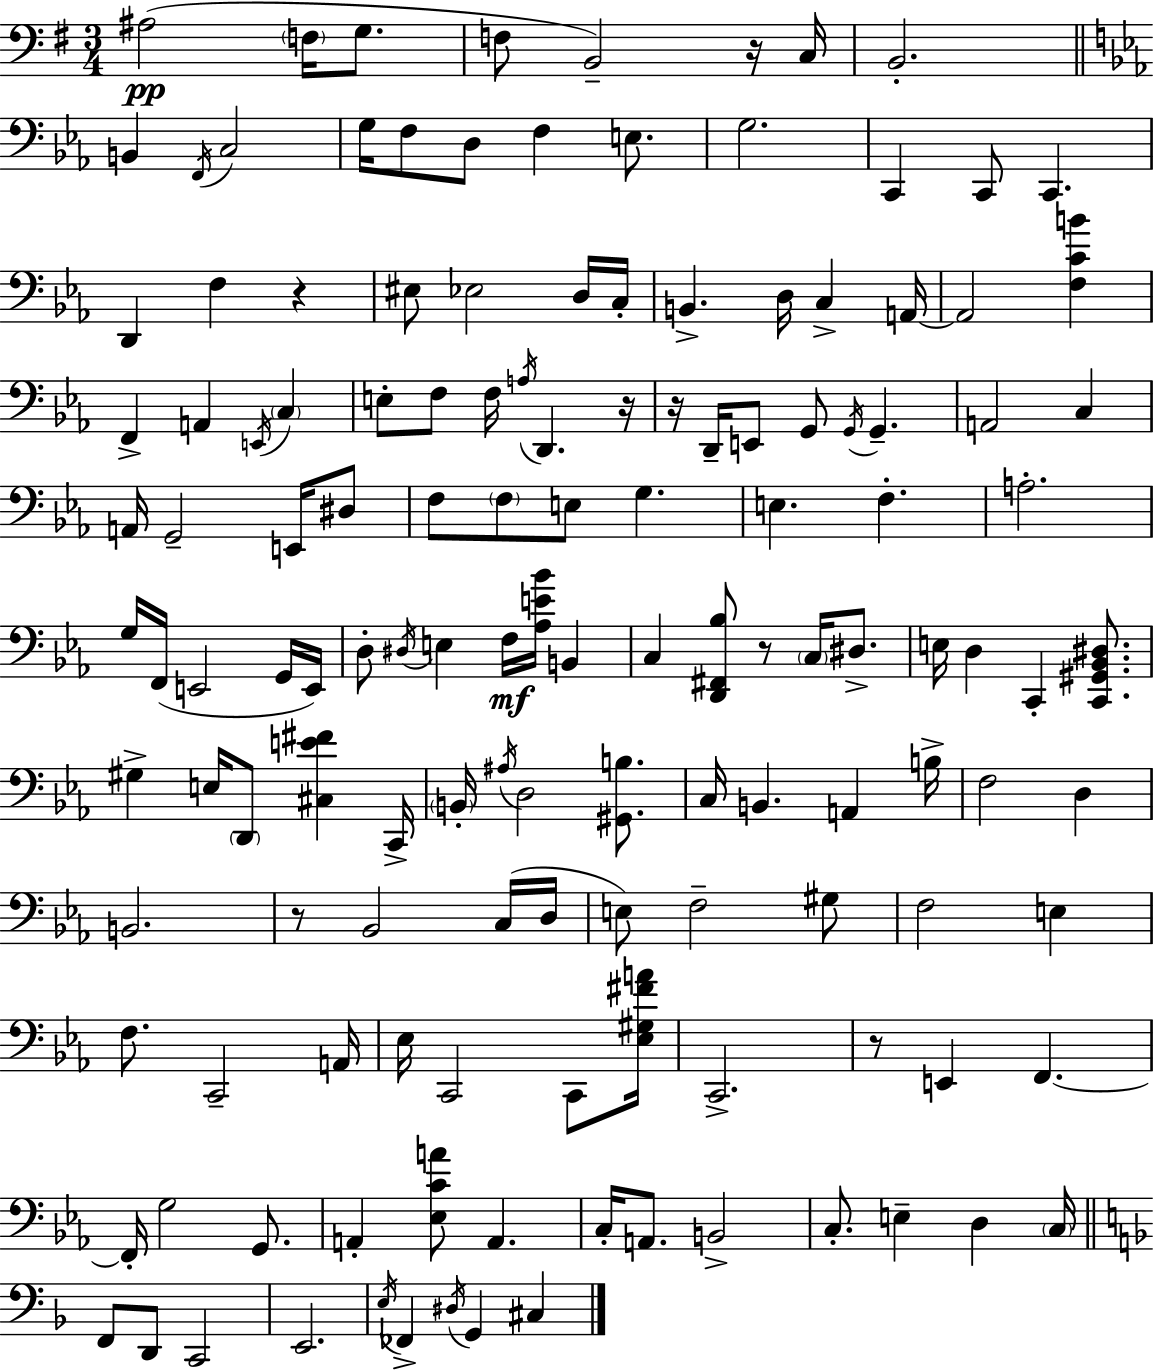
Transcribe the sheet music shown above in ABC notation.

X:1
T:
M:3/4
L:1/8
K:G clef=bass
(!pp!^A,4 =F,/2 G,3/2 | =F, !tenuto!B,,4) z/2 C,/2 | .B,,6 ||
K:Eb clef=bass
=B,,2 {/F,,/2} C,4 | G,/2 F, D, F,2 =E,3/2 | G,6 | C,,2 C,, C,,3 |
D,,2 F,2 z2 | ^E, _E,4 D,/2 .C,/2 | !accent!=B,,3 D,/2 !accent!C,2 =A,,/2- | =A,,4 [F,C=B]2 |
!accent!F,,2 =A,,2 {/=E,,/2} C,2 | .=E, F, F,/2 {/=A,/2} D,,3 z/2 | z/2 !tenuto!D,,/2 =E,, G,, {/G,,/2} !tenuto!G,,3 | =A,,4 C,2 |
=A,,/2 !tenuto!G,,4 =E,,/2 ^D, | F, F, =E, G,3 | =E,3 .F,3 | .=A,6 |
G,/2 (F,,/2 =E,,4 G,,/2 =E,,/2) | .D, {/^D,/2} =E,2 !mf!F,/2 [A,=EB]/2 =B,,2 | C,2 [D,,^F,,B,] z C,/2 !accent!^D,3/2 | =E,/2 D,2 .C,,2 [C,,^G,,B,,^D,]3/2 |
!accent!^G,2 =E,/2 D,, [^C,=E^F]2 !accent!=C,,/2 | .=B,,/2 {/^A,/2} D,4 [^G,,=B,]3/2 | C,/2 =B,,3 =A,,2 !accent!=B,/2 | F,4 D,2 |
=B,,6 | z B,,4 (C,/2 D,/2 | =E,) !tenuto!F,4 ^G, | F,4 =E,2 |
F,3/2 !tenuto!C,,4 =A,,/2 | E,/2 C,,4 C,, [E,^G,^F=A]/2 | !accent!C,,6 | z =E,,2 F,,3- |
.F,,/2 G,4 G,,3/2 | .=A,,2 [E,C=A] =A,,3 | .C,/2 =A,,3/2 !accent!=B,,4 | .C,3/2 !tenuto!=E,2 D,2 C,/2 ||
K:F clef=bass
F,, D,, C,,4 | E,,6 | {/E,/2} !accent!_F,,2 {/^D,/2} G,,2 ^C,2 |]